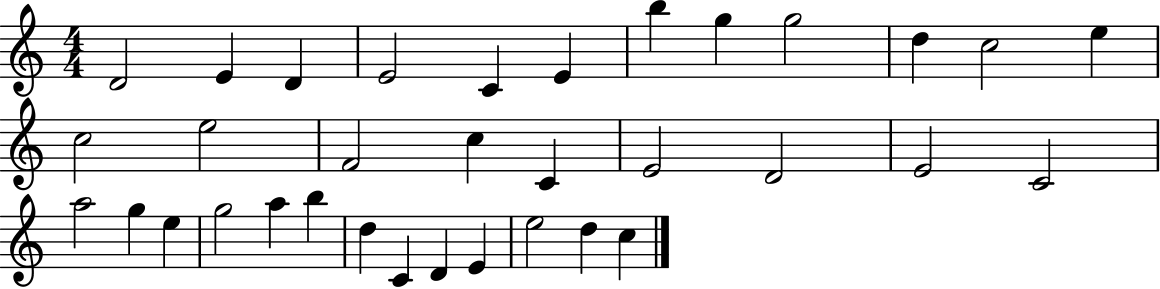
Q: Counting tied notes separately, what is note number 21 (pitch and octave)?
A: C4